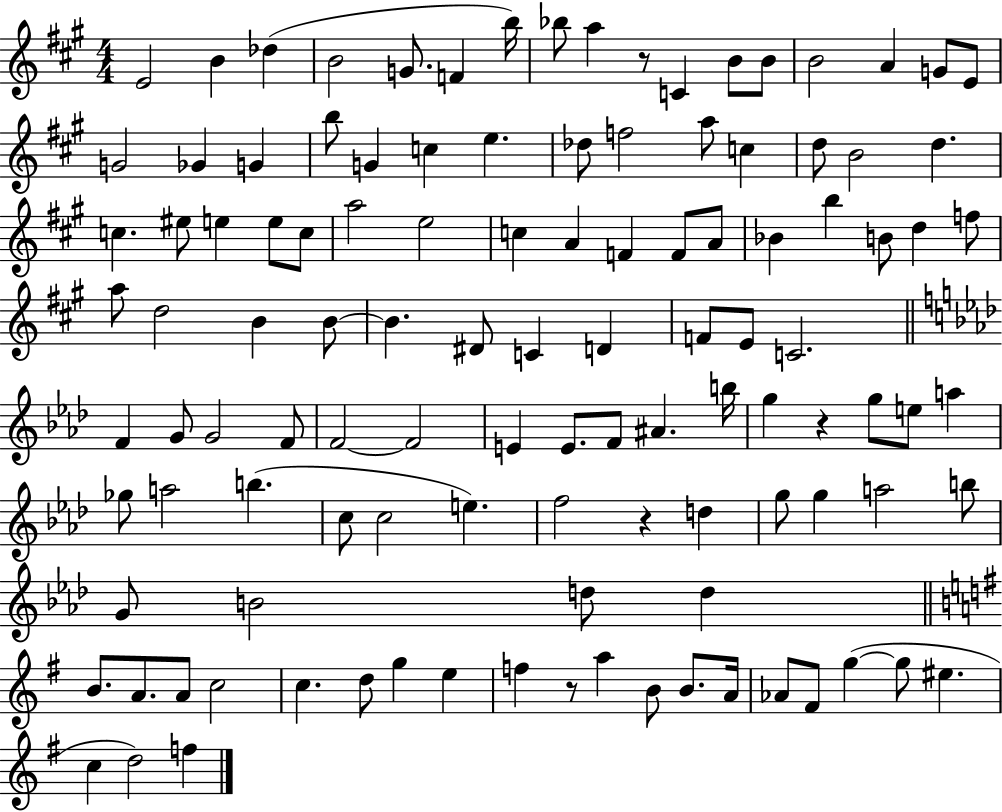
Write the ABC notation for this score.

X:1
T:
M:4/4
L:1/8
K:A
E4 B2 (_d2 | B4 =G3/2 =F2 b/2) | _b a2 z =C2 =B =B | B4 A2 =G E |
=G4 _G2 =G2 | b =G2 =c2 e3 | _d =f4 a =c2 | d B4 d3 |
=c3 ^e =e2 =e =c | a4 e4 | =c2 A2 =F2 =F A | _B2 =b2 =B d2 =f |
a d4 B2 B- | B3 ^D =C2 =D2 | =F E =C6 ||
K:Ab
F2 G G4 F | F4- F4 | =E2 =E3/2 F ^A3 =b/2 | g2 z2 g =e =a2 |
_g =a4 (=b3 | c c4 =e3) | f4 z2 =d2 | g g2 =a4 =b |
G =B4 =d =d2 ||
K:Em
B3/2 A3/2 A c4 | c3 d g2 e2 | =f2 z a2 B B3/2 A/2 | _A F (g2- g ^e3 |
c2 d4) =f2 |]